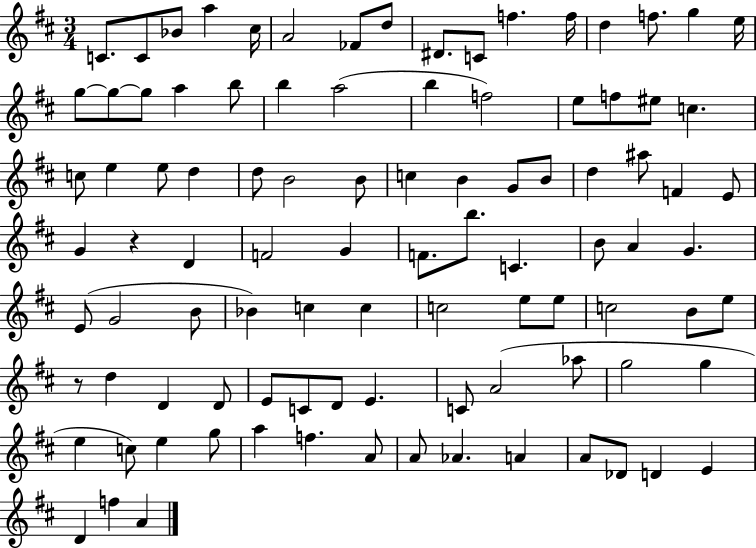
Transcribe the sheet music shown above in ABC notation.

X:1
T:
M:3/4
L:1/8
K:D
=C3/2 =C _B a2 ^c/2 | A4 _F d | ^D3/2 =C =f3 =f/2 | d2 =f3/2 g2 e/2 |
g- g- g a2 b | b2 (a4 | b2 =f4) | e =f ^e =c3 |
=c e2 e d2 | d B4 B | =c2 B2 G B | d2 ^a =F2 E |
G2 z2 D2 | =F4 G2 | =F3/2 b3/2 =C3 | B A2 G3 |
(E G4 B | _B2) =c2 =c2 | =c4 e e | =c4 B e |
z d2 D2 D | E =C D E3 | =C (A4 _a | g4 g2 |
e2 =c) e2 g | a2 =f3 A | A _A3 =A2 | A _D =D2 E2 |
D2 =f2 A2 |]